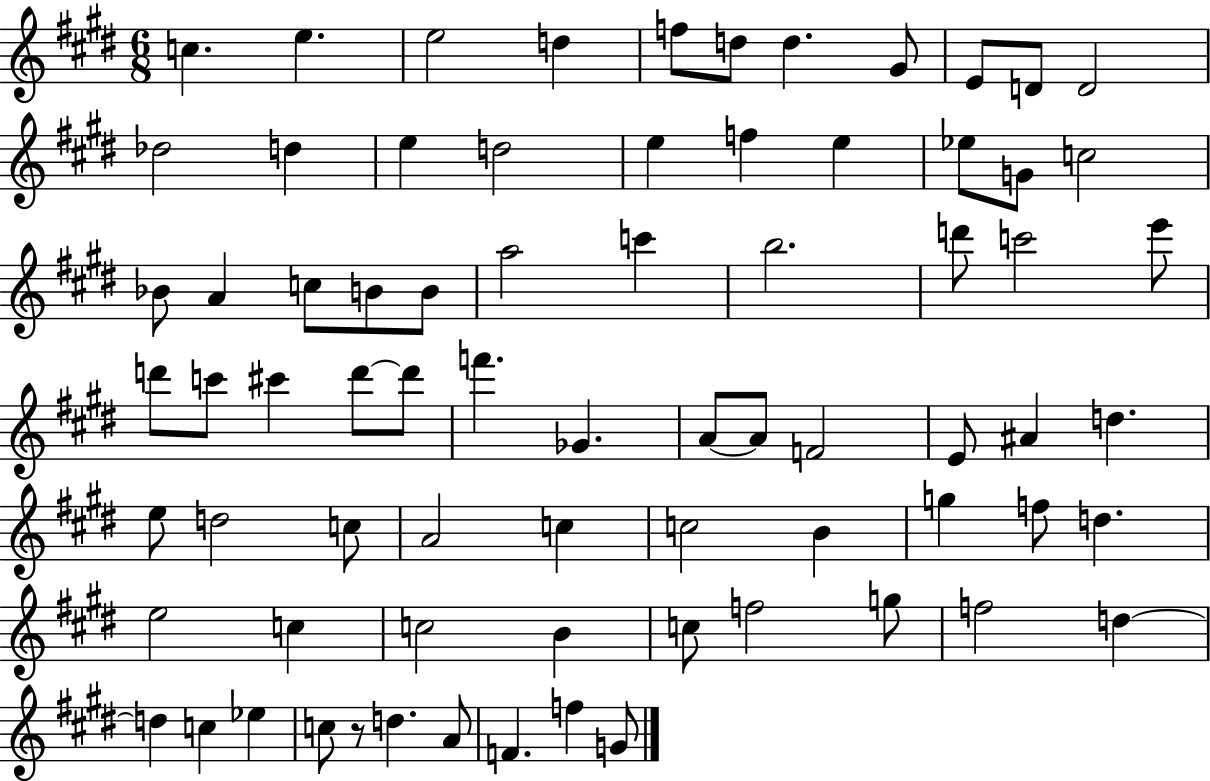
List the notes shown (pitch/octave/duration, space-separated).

C5/q. E5/q. E5/h D5/q F5/e D5/e D5/q. G#4/e E4/e D4/e D4/h Db5/h D5/q E5/q D5/h E5/q F5/q E5/q Eb5/e G4/e C5/h Bb4/e A4/q C5/e B4/e B4/e A5/h C6/q B5/h. D6/e C6/h E6/e D6/e C6/e C#6/q D6/e D6/e F6/q. Gb4/q. A4/e A4/e F4/h E4/e A#4/q D5/q. E5/e D5/h C5/e A4/h C5/q C5/h B4/q G5/q F5/e D5/q. E5/h C5/q C5/h B4/q C5/e F5/h G5/e F5/h D5/q D5/q C5/q Eb5/q C5/e R/e D5/q. A4/e F4/q. F5/q G4/e